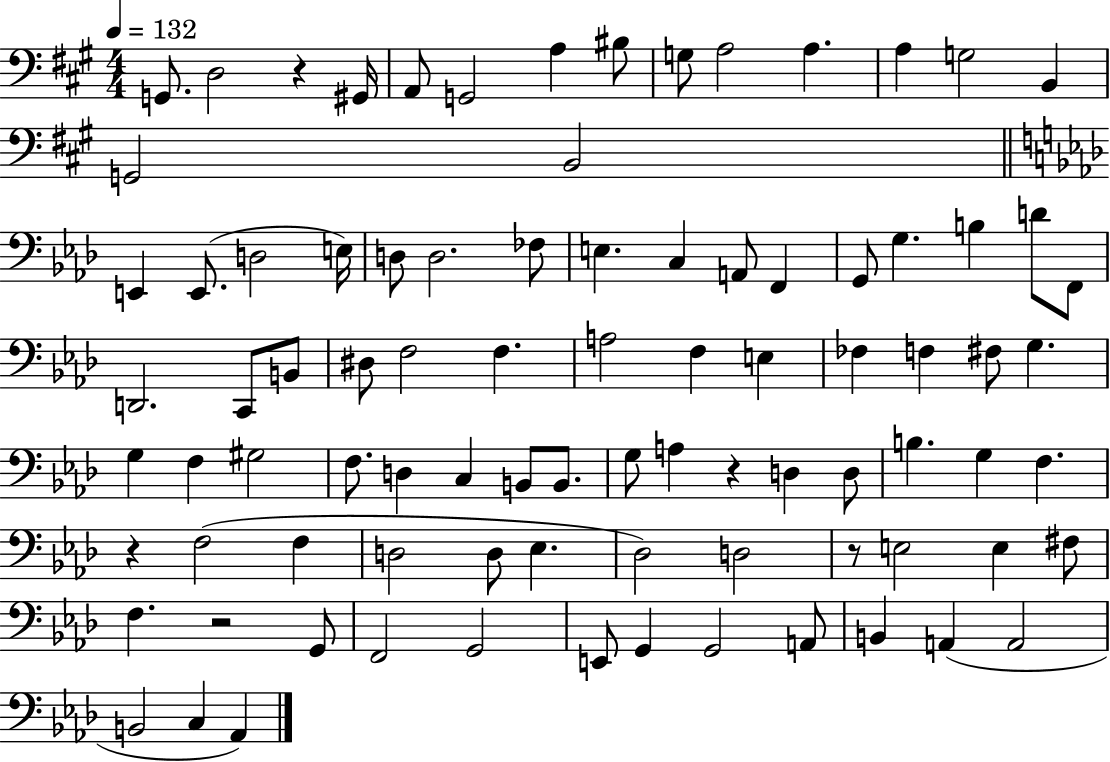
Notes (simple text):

G2/e. D3/h R/q G#2/s A2/e G2/h A3/q B#3/e G3/e A3/h A3/q. A3/q G3/h B2/q G2/h B2/h E2/q E2/e. D3/h E3/s D3/e D3/h. Fb3/e E3/q. C3/q A2/e F2/q G2/e G3/q. B3/q D4/e F2/e D2/h. C2/e B2/e D#3/e F3/h F3/q. A3/h F3/q E3/q Fb3/q F3/q F#3/e G3/q. G3/q F3/q G#3/h F3/e. D3/q C3/q B2/e B2/e. G3/e A3/q R/q D3/q D3/e B3/q. G3/q F3/q. R/q F3/h F3/q D3/h D3/e Eb3/q. Db3/h D3/h R/e E3/h E3/q F#3/e F3/q. R/h G2/e F2/h G2/h E2/e G2/q G2/h A2/e B2/q A2/q A2/h B2/h C3/q Ab2/q